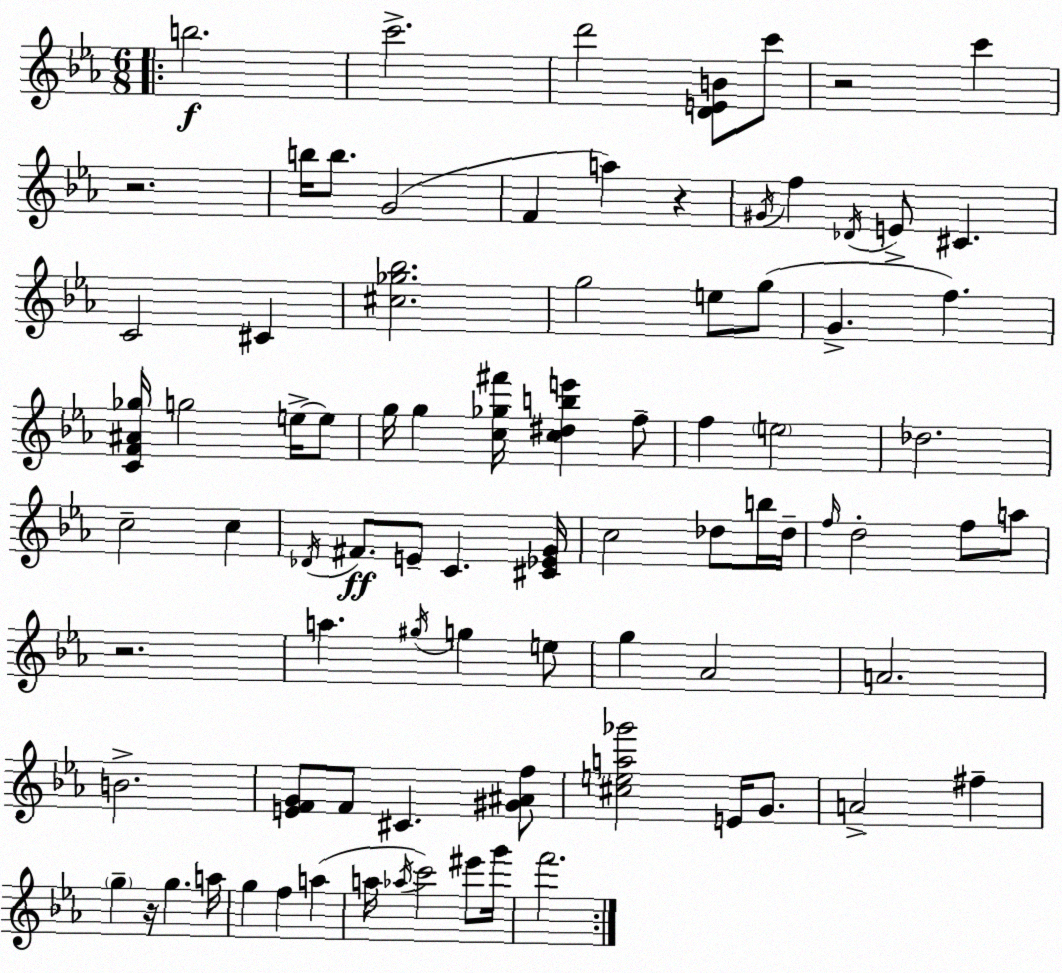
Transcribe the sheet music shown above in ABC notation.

X:1
T:
M:6/8
L:1/8
K:Cm
|: !f!=b6 | !accent!c'6 | d'4 [D=E=B] c' | z4 c'2 |
z6 | =b/2 =b3/2 (G4 | F2 =a2) z2 | {/^G/2} f2 {/_D/2} !accent!=E ^C3 |
C4 ^C2 | [^c_gb]6 | g4 =e (g | !accent!G3 f3) |
[CF^A_g]/2 =g4 !accent!=e/2- =e | g/2 g2 [c_g^f']/2 [c^d=b=e']2 !tenuto!=f | f2 =e4 | _d6 |
!tenuto!c4 c2 | {/_D/2} !ff!^F3/2 !tenuto!=E C3 [^C_EG]/2 | c4 _d =b/2 !tenuto!_d/2 | {f/2} .d4 f =a |
z6 | =a3 {/^g/2} =g2 =e | g2 A4 | =A6 |
!accent!=B6 | [=EFG] F ^C3 [^G^Af] | [^c=e=a_g']4 =E/2 =G3/2 | !accent!=A4 !tenuto!^f2 |
!tenuto!g2 z/2 g3 =a/2 | g2 f2 (=a2 | =a/2 {/_a/2} c'4) ^e' g'/2 | f'6 :|